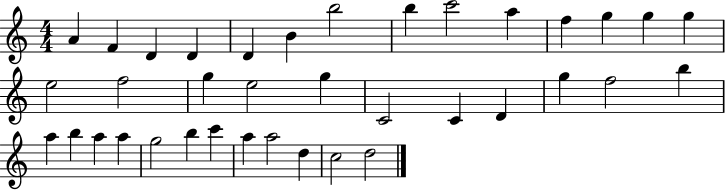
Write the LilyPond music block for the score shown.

{
  \clef treble
  \numericTimeSignature
  \time 4/4
  \key c \major
  a'4 f'4 d'4 d'4 | d'4 b'4 b''2 | b''4 c'''2 a''4 | f''4 g''4 g''4 g''4 | \break e''2 f''2 | g''4 e''2 g''4 | c'2 c'4 d'4 | g''4 f''2 b''4 | \break a''4 b''4 a''4 a''4 | g''2 b''4 c'''4 | a''4 a''2 d''4 | c''2 d''2 | \break \bar "|."
}